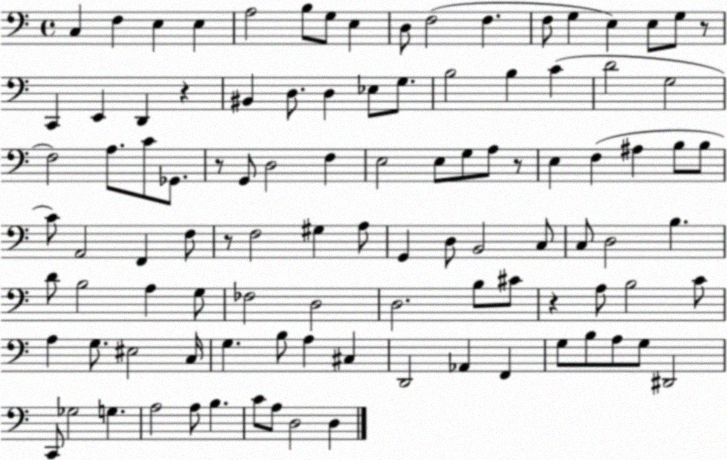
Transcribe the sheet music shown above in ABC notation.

X:1
T:
M:C
L:1/8
K:C clef=bass
C,2 F,2 E,2 E,2 | A,4 B, G, E,2 | D, (F,4 F,3 | F, G,2 E,2) E, G, z |
C,,2 E,,2 D,,2 z2 | ^B,,2 D,3/2 D,2 _E, G,3/2 | B,4 B,2 (C2 | D4 G,4 |
F,4) A,3/2 C _G,,3/2 | z G,, D,4 F,2 | E,4 E, G, A, z | E,2 (F,2 ^A,2 B, B, |
C) A,,4 F,,2 F, | z F,4 ^G,2 A, | G,,2 D, B,,4 C, | C, D,4 B,3 |
D B,4 A,2 G, | _F,4 D,4 | D,6 B, ^C | z2 A, B,4 C |
A,2 G,3/2 ^E,4 C,/2 | G,3 B, A,2 ^C,2 | D,,4 _A,,2 F,,2 | G, B, A, G, ^D,,4 |
C,, _G,4 =G,3 | A,4 A, B,3 | C A, D,4 D,2 |]